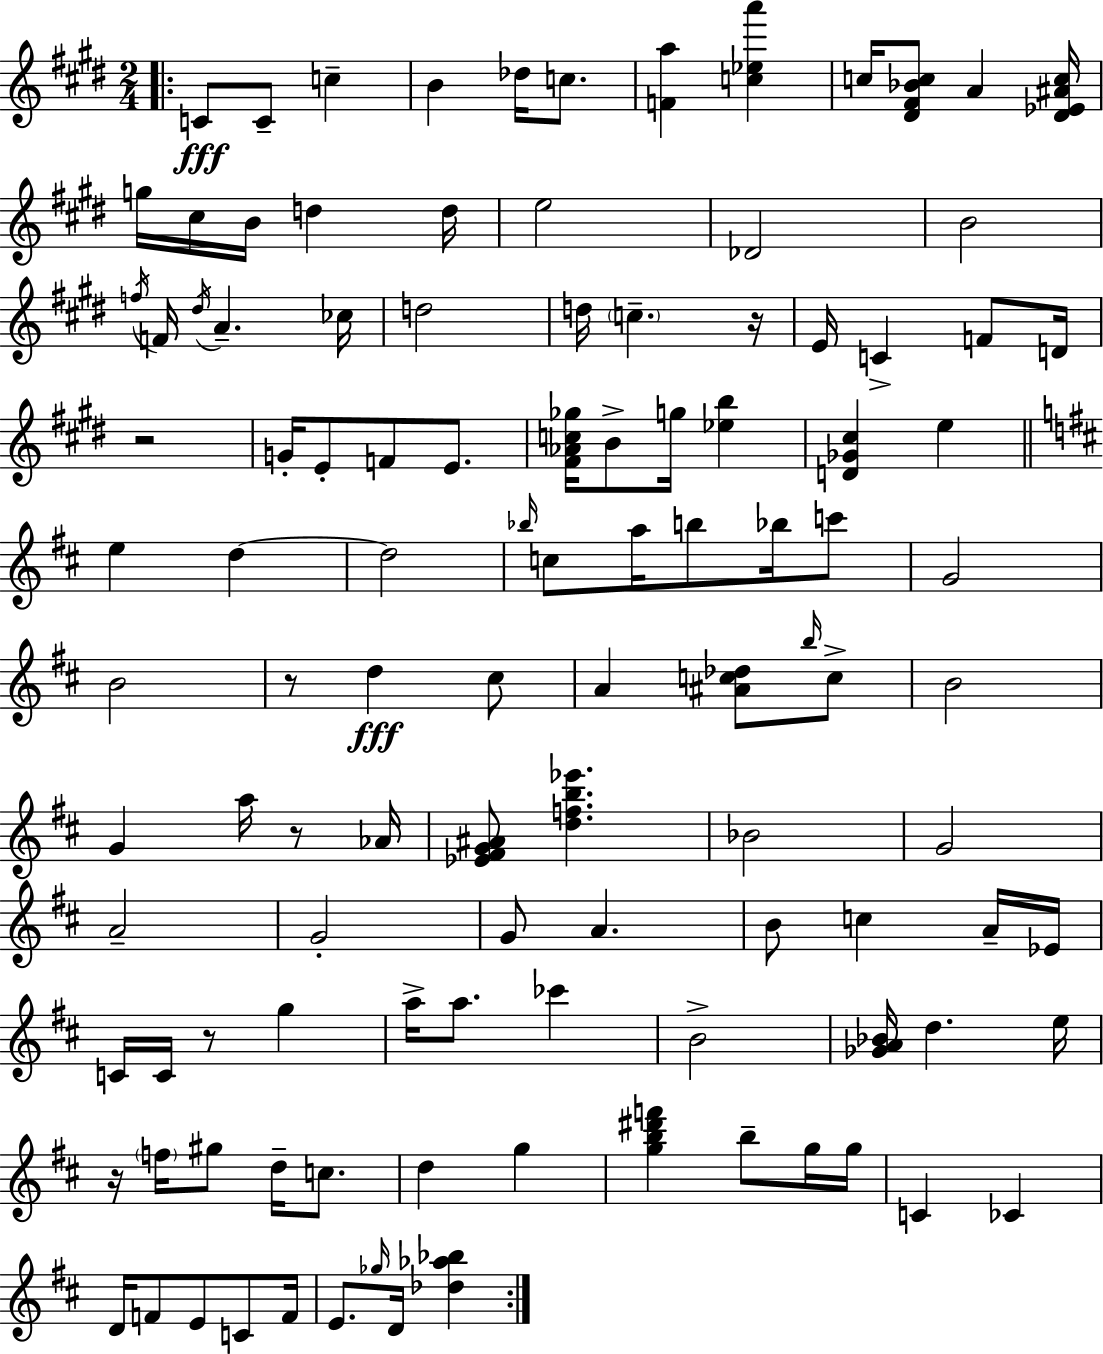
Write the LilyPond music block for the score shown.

{
  \clef treble
  \numericTimeSignature
  \time 2/4
  \key e \major
  \repeat volta 2 { \bar ".|:" c'8\fff c'8-- c''4-- | b'4 des''16 c''8. | <f' a''>4 <c'' ees'' a'''>4 | c''16 <dis' fis' bes' c''>8 a'4 <dis' ees' ais' c''>16 | \break g''16 cis''16 b'16 d''4 d''16 | e''2 | des'2 | b'2 | \break \acciaccatura { f''16 } f'16 \acciaccatura { dis''16 } a'4.-- ces''16 | d''2 | d''16 \parenthesize c''4.-- r16 | e'16 c'4-> f'8 d'16 | \break r2 | g'16-. e'8-. f'8 e'8. | <fis' aes' c'' ges''>16 b'8-> g''16 <ees'' b''>4 | <d' ges' cis''>4 e''4 | \break \bar "||" \break \key b \minor e''4 d''4~ | d''2 | \grace { bes''16 } c''8 a''16 b''8 bes''16 c'''8 | g'2 | \break b'2 | r8 d''4\fff cis''8 | a'4 <ais' c'' des''>8 \grace { b''16 } c''8-> | b'2 | \break g'4 a''16 r8 aes'16 | <ees' fis' g' ais'>8 <d'' f'' b'' ees'''>4. | bes'2 | g'2 | \break a'2-- | g'2-. | g'8 a'4. | b'8 c''4 a'16-- ees'16 | \break c'16 c'16 r8 g''4 | a''16-> a''8. ces'''4 | b'2-> | <ges' a' bes'>16 d''4. e''16 | \break r16 \parenthesize f''16 gis''8 d''16-- c''8. | d''4 g''4 | <g'' b'' dis''' f'''>4 b''8-- g''16 g''16 | c'4 ces'4 | \break d'16 f'8 e'8 c'8 f'16 | e'8. \grace { ges''16 } d'16 <des'' aes'' bes''>4 | }
}